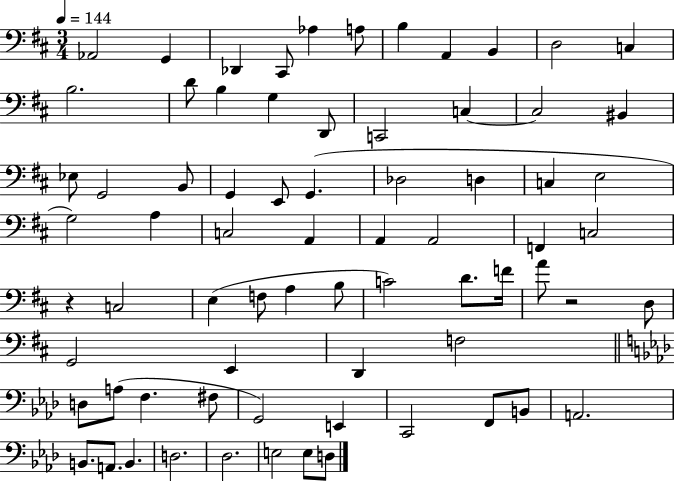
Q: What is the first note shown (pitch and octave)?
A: Ab2